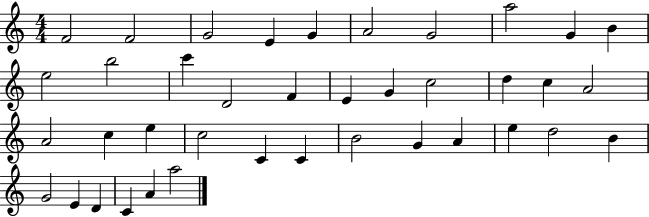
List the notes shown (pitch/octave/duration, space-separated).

F4/h F4/h G4/h E4/q G4/q A4/h G4/h A5/h G4/q B4/q E5/h B5/h C6/q D4/h F4/q E4/q G4/q C5/h D5/q C5/q A4/h A4/h C5/q E5/q C5/h C4/q C4/q B4/h G4/q A4/q E5/q D5/h B4/q G4/h E4/q D4/q C4/q A4/q A5/h